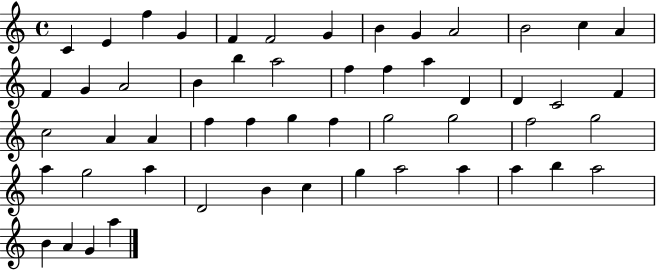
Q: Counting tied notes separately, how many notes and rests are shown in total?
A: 53